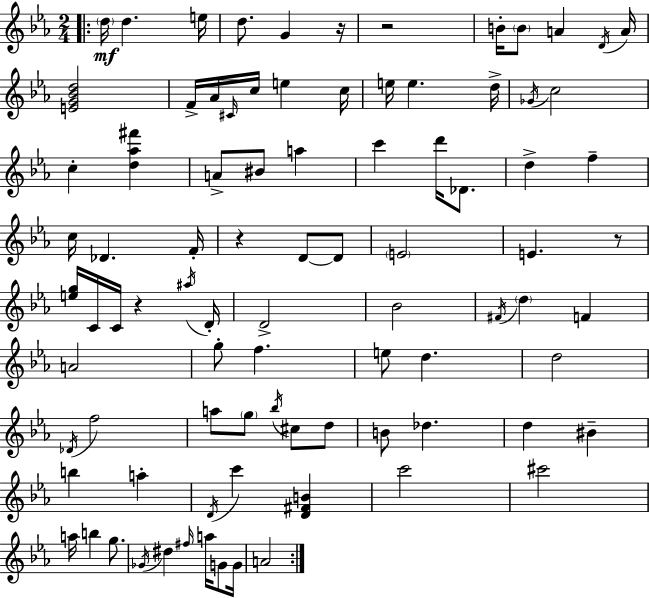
{
  \clef treble
  \numericTimeSignature
  \time 2/4
  \key c \minor
  \repeat volta 2 { \bar ".|:" \parenthesize d''16\mf d''4. e''16 | d''8. g'4 r16 | r2 | b'16-. \parenthesize b'8 a'4 \acciaccatura { d'16 } a'16 | \break <e' g' bes' d''>2 | f'16-> aes'16 \grace { cis'16 } c''16 e''4 c''16 | e''16 e''4. d''16-> | \acciaccatura { ges'16 } c''2 | \break c''4-. <d'' aes'' fis'''>4 | a'8-> bis'8 a''4 | c'''4 d'''16 des'8. | d''4-> f''4-- | \break c''16 des'4. f'16-. | r4 d'8~ d'8 | \parenthesize e'2 | e'4. r8 | \break <e'' g''>16 c'16 c'16 r4 \acciaccatura { ais''16 } d'16-. | d'2-> | bes'2 | \acciaccatura { fis'16 } \parenthesize d''4 f'4 | \break a'2 | g''8-. f''4. | e''8 d''4. | d''2 | \break \acciaccatura { des'16 } f''2 | a''8 \parenthesize g''8 \acciaccatura { bes''16 } cis''8 d''8 | b'8 des''4. | d''4 bis'4-- | \break b''4 a''4-. | \acciaccatura { d'16 } c'''4 <d' fis' b'>4 | c'''2 | cis'''2 | \break a''16 b''4 g''8. | \acciaccatura { ges'16 } dis''4 \grace { fis''16 } a''16 g'8 g'16 | a'2 | }
}